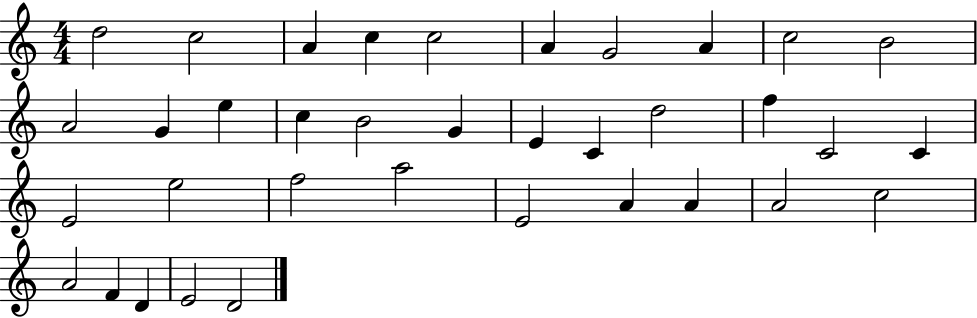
X:1
T:
M:4/4
L:1/8
K:C
d4 c4 | A2 c2 c4 | A2 G4 A2 | c4 B4 |
A4 G2 e2 | c2 B4 G2 | E2 C2 d4 | f2 C4 C2 |
E4 e4 | f4 a4 | E4 A2 A2 | A4 c4 |
A4 F2 D2 | E4 D4 |]